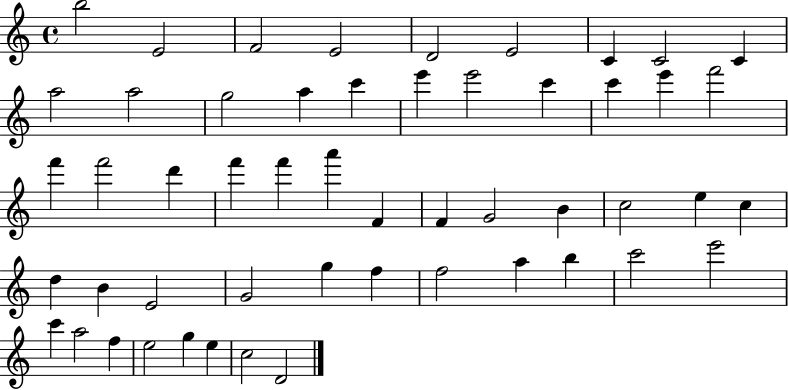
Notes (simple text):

B5/h E4/h F4/h E4/h D4/h E4/h C4/q C4/h C4/q A5/h A5/h G5/h A5/q C6/q E6/q E6/h C6/q C6/q E6/q F6/h F6/q F6/h D6/q F6/q F6/q A6/q F4/q F4/q G4/h B4/q C5/h E5/q C5/q D5/q B4/q E4/h G4/h G5/q F5/q F5/h A5/q B5/q C6/h E6/h C6/q A5/h F5/q E5/h G5/q E5/q C5/h D4/h